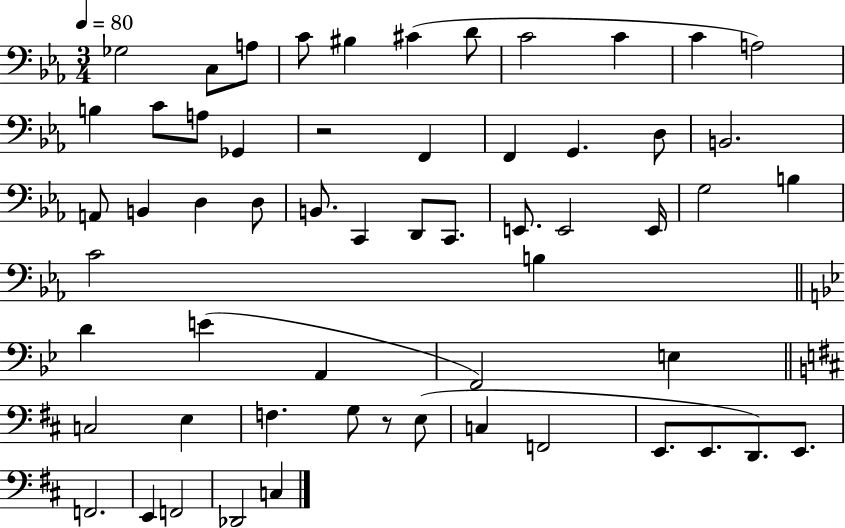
{
  \clef bass
  \numericTimeSignature
  \time 3/4
  \key ees \major
  \tempo 4 = 80
  ges2 c8 a8 | c'8 bis4 cis'4( d'8 | c'2 c'4 | c'4 a2) | \break b4 c'8 a8 ges,4 | r2 f,4 | f,4 g,4. d8 | b,2. | \break a,8 b,4 d4 d8 | b,8. c,4 d,8 c,8. | e,8. e,2 e,16 | g2 b4 | \break c'2 b4 | \bar "||" \break \key bes \major d'4 e'4( a,4 | f,2) e4 | \bar "||" \break \key b \minor c2 e4 | f4. g8 r8 e8( | c4 f,2 | e,8. e,8. d,8.) e,8. | \break f,2. | e,4 f,2 | des,2 c4 | \bar "|."
}